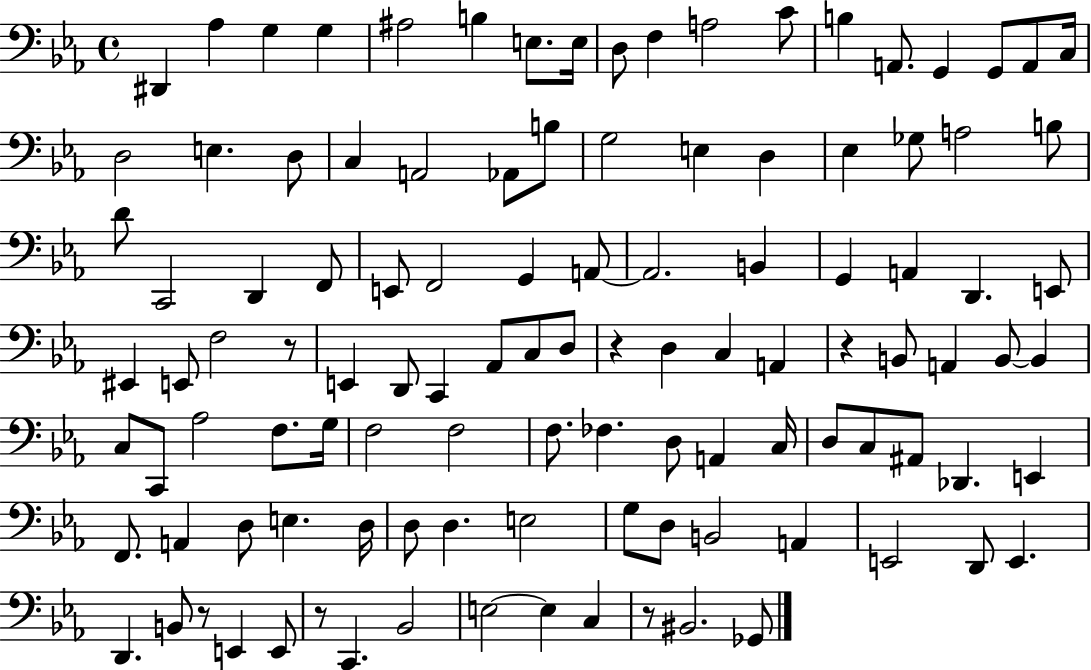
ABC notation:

X:1
T:
M:C
L:1/8
K:Eb clef=bass
^D,,2 A,2 G,2 G,2 | ^A,4 =B,2 =E,3/2 =E,/2 | D, F,2 =A,4 C | =B,2 =A,,3/2 G,,2 G,, =A,, C,/2 |
D,4 =E,3 D, | C,2 =A,,4 _A,, =B, | G,4 =E,2 D,2 | E,2 _G, =A,4 =B, |
D C,,4 D,,2 F,, | =E,, F,,4 G,,2 =A,,- | =A,,6 =B,,2 | G,,2 =A,,2 D,,3 =E,, |
^E,,2 =E,, F,4 z | =E,,2 D,, C,,2 A,, C, D, | z2 D,2 C,2 =A,,2 | z2 =B,, =A,,2 =B,,- =B,,2 |
C, C,, A,4 F,3/2 G,/2 | F,4 F,4 | F,3/2 _F,3 D, =A,,2 C,/2 | D, C, ^A,, _D,,3 =E,,2 |
F,,3/2 =A,,2 D, =E,3 D,/2 | D, D,3 =E,4 | G, D, =B,,4 =A,,2 | =E,,4 D,, =E,,3 |
D,,3 =B,, z =E,,2 =E,, | z C,,3 B,,4 | =E,4- =E,2 C,2 | z ^B,,6 _G,, |]